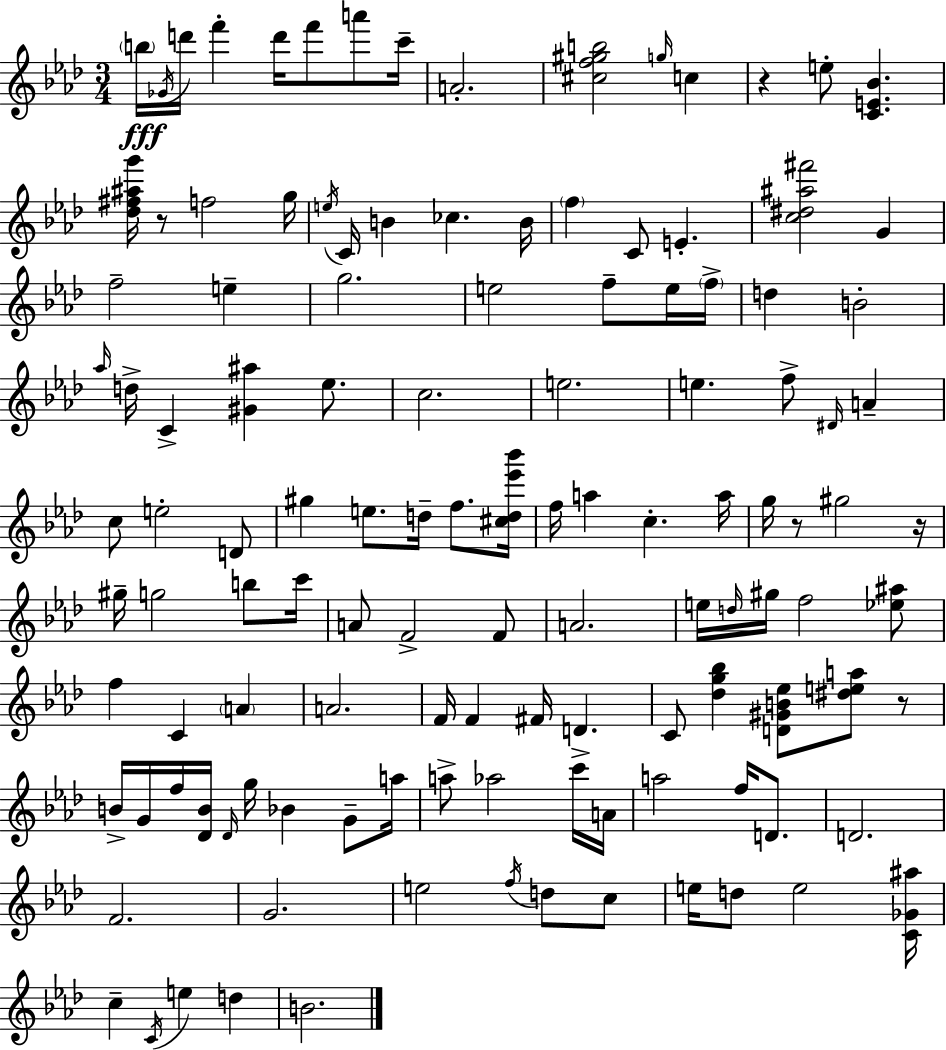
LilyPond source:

{
  \clef treble
  \numericTimeSignature
  \time 3/4
  \key f \minor
  \parenthesize b''16\fff \acciaccatura { ges'16 } d'''16 f'''4-. d'''16 f'''8 a'''8 c'''16-- | a'2.-. | <cis'' f'' gis'' b''>2 \grace { g''16 } c''4 | r4 e''8-. <c' e' bes'>4. | \break <des'' fis'' ais'' g'''>16 r8 f''2 g''16 | \acciaccatura { e''16 } c'16 b'4 ces''4. b'16 | \parenthesize f''4 c'8 e'4.-. | <c'' dis'' ais'' fis'''>2 g'4 | \break f''2-- e''4-- | g''2. | e''2 f''8-- e''16 \parenthesize f''16-> | d''4 b'2-. | \break \grace { aes''16 } d''16-> c'4-> <gis' ais''>4 ees''8. | c''2. | e''2. | e''4. f''8-> \grace { dis'16 } a'4-- | \break c''8 e''2-. d'8 | gis''4 e''8. d''16-- f''8. <cis'' d'' ees''' bes'''>16 | f''16 a''4 c''4.-. a''16 | g''16 r8 gis''2 r16 | \break gis''16-- g''2 b''8 c'''16 | a'8 f'2-> f'8 | a'2. | e''16 \grace { d''16 } gis''16 f''2 <ees'' ais''>8 | \break f''4 c'4 \parenthesize a'4 | a'2. | f'16 f'4 fis'16 d'4.-> | c'8 <des'' g'' bes''>4 <d' gis' b' ees''>8 <dis'' e'' a''>8 r8 | \break b'16-> g'16 f''16 <des' b'>16 \grace { des'16 } g''16 bes'4 g'8-- a''16 | a''8-> aes''2 c'''16 a'16 | a''2 f''16 d'8. | d'2. | \break f'2. | g'2. | e''2 \acciaccatura { f''16 } d''8 c''8 | e''16 d''8 e''2 <c' ges' ais''>16 | \break c''4-- \acciaccatura { c'16 } e''4 d''4 | b'2. | \bar "|."
}